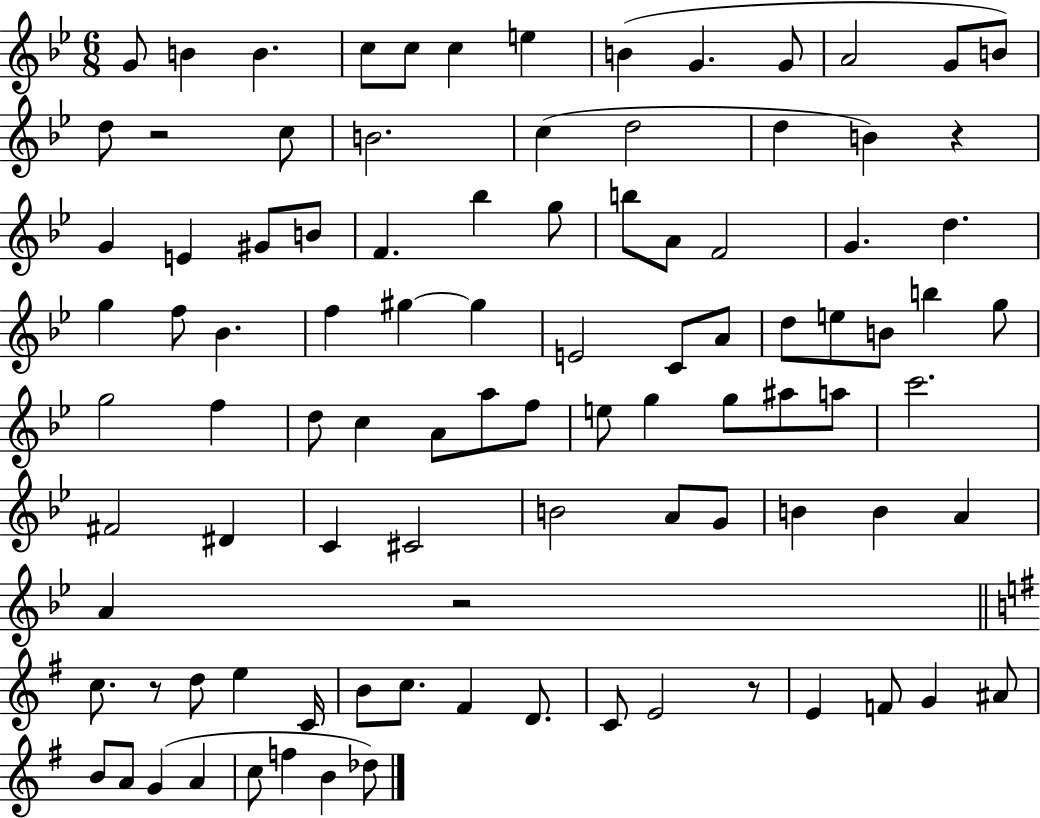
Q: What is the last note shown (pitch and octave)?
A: Db5